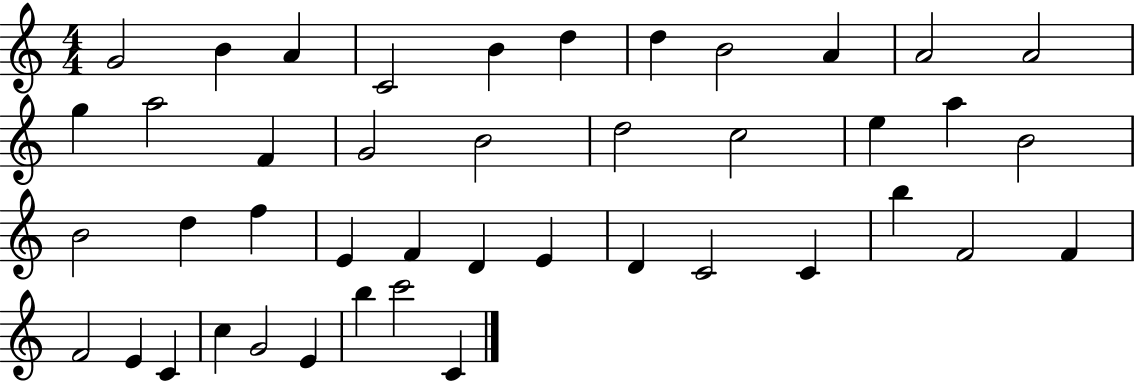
{
  \clef treble
  \numericTimeSignature
  \time 4/4
  \key c \major
  g'2 b'4 a'4 | c'2 b'4 d''4 | d''4 b'2 a'4 | a'2 a'2 | \break g''4 a''2 f'4 | g'2 b'2 | d''2 c''2 | e''4 a''4 b'2 | \break b'2 d''4 f''4 | e'4 f'4 d'4 e'4 | d'4 c'2 c'4 | b''4 f'2 f'4 | \break f'2 e'4 c'4 | c''4 g'2 e'4 | b''4 c'''2 c'4 | \bar "|."
}